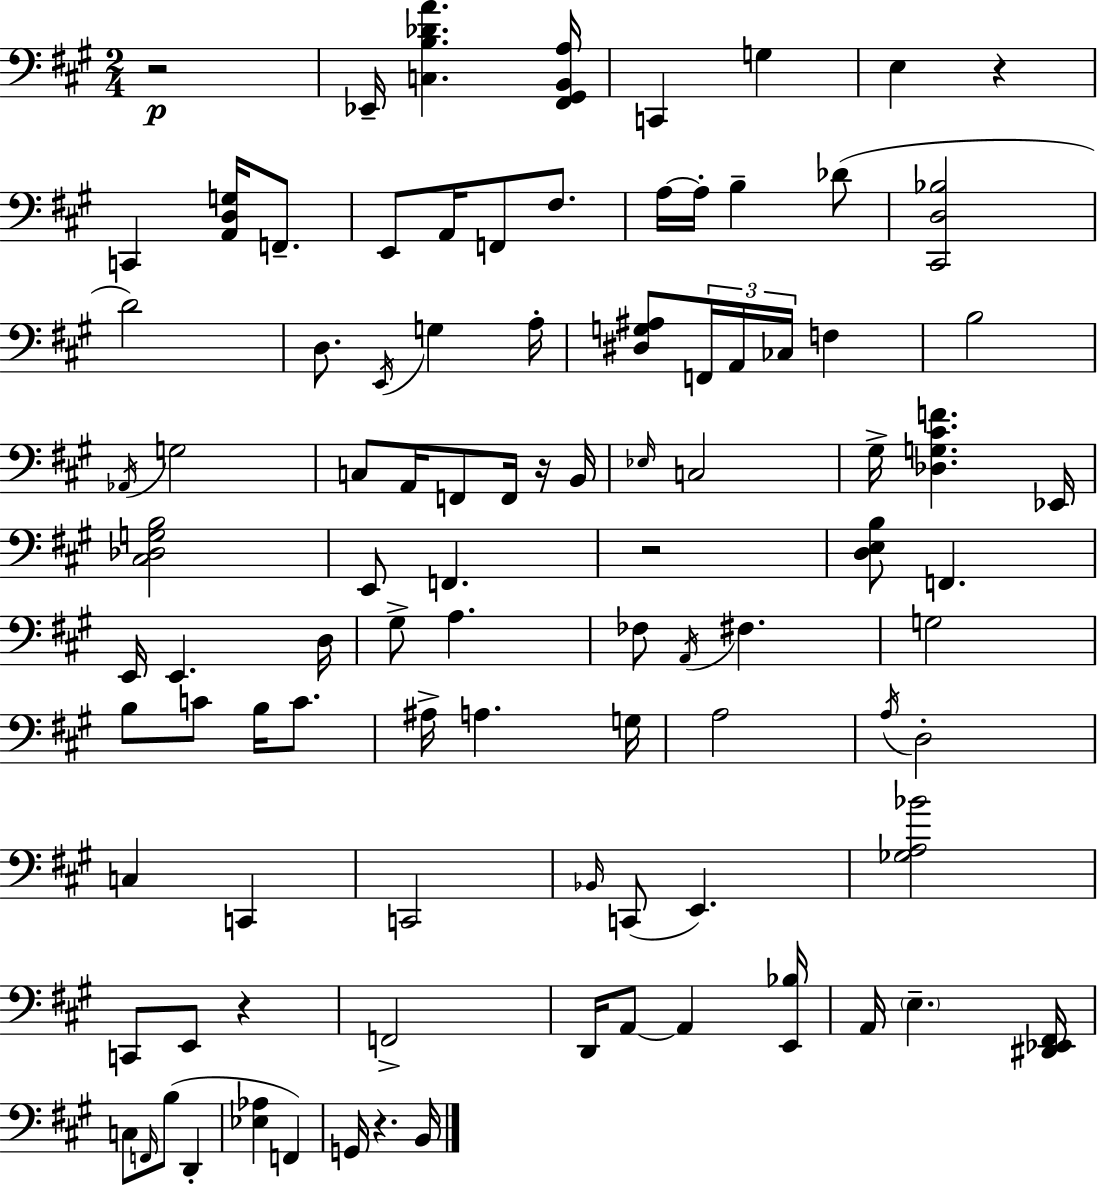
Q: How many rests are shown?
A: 6